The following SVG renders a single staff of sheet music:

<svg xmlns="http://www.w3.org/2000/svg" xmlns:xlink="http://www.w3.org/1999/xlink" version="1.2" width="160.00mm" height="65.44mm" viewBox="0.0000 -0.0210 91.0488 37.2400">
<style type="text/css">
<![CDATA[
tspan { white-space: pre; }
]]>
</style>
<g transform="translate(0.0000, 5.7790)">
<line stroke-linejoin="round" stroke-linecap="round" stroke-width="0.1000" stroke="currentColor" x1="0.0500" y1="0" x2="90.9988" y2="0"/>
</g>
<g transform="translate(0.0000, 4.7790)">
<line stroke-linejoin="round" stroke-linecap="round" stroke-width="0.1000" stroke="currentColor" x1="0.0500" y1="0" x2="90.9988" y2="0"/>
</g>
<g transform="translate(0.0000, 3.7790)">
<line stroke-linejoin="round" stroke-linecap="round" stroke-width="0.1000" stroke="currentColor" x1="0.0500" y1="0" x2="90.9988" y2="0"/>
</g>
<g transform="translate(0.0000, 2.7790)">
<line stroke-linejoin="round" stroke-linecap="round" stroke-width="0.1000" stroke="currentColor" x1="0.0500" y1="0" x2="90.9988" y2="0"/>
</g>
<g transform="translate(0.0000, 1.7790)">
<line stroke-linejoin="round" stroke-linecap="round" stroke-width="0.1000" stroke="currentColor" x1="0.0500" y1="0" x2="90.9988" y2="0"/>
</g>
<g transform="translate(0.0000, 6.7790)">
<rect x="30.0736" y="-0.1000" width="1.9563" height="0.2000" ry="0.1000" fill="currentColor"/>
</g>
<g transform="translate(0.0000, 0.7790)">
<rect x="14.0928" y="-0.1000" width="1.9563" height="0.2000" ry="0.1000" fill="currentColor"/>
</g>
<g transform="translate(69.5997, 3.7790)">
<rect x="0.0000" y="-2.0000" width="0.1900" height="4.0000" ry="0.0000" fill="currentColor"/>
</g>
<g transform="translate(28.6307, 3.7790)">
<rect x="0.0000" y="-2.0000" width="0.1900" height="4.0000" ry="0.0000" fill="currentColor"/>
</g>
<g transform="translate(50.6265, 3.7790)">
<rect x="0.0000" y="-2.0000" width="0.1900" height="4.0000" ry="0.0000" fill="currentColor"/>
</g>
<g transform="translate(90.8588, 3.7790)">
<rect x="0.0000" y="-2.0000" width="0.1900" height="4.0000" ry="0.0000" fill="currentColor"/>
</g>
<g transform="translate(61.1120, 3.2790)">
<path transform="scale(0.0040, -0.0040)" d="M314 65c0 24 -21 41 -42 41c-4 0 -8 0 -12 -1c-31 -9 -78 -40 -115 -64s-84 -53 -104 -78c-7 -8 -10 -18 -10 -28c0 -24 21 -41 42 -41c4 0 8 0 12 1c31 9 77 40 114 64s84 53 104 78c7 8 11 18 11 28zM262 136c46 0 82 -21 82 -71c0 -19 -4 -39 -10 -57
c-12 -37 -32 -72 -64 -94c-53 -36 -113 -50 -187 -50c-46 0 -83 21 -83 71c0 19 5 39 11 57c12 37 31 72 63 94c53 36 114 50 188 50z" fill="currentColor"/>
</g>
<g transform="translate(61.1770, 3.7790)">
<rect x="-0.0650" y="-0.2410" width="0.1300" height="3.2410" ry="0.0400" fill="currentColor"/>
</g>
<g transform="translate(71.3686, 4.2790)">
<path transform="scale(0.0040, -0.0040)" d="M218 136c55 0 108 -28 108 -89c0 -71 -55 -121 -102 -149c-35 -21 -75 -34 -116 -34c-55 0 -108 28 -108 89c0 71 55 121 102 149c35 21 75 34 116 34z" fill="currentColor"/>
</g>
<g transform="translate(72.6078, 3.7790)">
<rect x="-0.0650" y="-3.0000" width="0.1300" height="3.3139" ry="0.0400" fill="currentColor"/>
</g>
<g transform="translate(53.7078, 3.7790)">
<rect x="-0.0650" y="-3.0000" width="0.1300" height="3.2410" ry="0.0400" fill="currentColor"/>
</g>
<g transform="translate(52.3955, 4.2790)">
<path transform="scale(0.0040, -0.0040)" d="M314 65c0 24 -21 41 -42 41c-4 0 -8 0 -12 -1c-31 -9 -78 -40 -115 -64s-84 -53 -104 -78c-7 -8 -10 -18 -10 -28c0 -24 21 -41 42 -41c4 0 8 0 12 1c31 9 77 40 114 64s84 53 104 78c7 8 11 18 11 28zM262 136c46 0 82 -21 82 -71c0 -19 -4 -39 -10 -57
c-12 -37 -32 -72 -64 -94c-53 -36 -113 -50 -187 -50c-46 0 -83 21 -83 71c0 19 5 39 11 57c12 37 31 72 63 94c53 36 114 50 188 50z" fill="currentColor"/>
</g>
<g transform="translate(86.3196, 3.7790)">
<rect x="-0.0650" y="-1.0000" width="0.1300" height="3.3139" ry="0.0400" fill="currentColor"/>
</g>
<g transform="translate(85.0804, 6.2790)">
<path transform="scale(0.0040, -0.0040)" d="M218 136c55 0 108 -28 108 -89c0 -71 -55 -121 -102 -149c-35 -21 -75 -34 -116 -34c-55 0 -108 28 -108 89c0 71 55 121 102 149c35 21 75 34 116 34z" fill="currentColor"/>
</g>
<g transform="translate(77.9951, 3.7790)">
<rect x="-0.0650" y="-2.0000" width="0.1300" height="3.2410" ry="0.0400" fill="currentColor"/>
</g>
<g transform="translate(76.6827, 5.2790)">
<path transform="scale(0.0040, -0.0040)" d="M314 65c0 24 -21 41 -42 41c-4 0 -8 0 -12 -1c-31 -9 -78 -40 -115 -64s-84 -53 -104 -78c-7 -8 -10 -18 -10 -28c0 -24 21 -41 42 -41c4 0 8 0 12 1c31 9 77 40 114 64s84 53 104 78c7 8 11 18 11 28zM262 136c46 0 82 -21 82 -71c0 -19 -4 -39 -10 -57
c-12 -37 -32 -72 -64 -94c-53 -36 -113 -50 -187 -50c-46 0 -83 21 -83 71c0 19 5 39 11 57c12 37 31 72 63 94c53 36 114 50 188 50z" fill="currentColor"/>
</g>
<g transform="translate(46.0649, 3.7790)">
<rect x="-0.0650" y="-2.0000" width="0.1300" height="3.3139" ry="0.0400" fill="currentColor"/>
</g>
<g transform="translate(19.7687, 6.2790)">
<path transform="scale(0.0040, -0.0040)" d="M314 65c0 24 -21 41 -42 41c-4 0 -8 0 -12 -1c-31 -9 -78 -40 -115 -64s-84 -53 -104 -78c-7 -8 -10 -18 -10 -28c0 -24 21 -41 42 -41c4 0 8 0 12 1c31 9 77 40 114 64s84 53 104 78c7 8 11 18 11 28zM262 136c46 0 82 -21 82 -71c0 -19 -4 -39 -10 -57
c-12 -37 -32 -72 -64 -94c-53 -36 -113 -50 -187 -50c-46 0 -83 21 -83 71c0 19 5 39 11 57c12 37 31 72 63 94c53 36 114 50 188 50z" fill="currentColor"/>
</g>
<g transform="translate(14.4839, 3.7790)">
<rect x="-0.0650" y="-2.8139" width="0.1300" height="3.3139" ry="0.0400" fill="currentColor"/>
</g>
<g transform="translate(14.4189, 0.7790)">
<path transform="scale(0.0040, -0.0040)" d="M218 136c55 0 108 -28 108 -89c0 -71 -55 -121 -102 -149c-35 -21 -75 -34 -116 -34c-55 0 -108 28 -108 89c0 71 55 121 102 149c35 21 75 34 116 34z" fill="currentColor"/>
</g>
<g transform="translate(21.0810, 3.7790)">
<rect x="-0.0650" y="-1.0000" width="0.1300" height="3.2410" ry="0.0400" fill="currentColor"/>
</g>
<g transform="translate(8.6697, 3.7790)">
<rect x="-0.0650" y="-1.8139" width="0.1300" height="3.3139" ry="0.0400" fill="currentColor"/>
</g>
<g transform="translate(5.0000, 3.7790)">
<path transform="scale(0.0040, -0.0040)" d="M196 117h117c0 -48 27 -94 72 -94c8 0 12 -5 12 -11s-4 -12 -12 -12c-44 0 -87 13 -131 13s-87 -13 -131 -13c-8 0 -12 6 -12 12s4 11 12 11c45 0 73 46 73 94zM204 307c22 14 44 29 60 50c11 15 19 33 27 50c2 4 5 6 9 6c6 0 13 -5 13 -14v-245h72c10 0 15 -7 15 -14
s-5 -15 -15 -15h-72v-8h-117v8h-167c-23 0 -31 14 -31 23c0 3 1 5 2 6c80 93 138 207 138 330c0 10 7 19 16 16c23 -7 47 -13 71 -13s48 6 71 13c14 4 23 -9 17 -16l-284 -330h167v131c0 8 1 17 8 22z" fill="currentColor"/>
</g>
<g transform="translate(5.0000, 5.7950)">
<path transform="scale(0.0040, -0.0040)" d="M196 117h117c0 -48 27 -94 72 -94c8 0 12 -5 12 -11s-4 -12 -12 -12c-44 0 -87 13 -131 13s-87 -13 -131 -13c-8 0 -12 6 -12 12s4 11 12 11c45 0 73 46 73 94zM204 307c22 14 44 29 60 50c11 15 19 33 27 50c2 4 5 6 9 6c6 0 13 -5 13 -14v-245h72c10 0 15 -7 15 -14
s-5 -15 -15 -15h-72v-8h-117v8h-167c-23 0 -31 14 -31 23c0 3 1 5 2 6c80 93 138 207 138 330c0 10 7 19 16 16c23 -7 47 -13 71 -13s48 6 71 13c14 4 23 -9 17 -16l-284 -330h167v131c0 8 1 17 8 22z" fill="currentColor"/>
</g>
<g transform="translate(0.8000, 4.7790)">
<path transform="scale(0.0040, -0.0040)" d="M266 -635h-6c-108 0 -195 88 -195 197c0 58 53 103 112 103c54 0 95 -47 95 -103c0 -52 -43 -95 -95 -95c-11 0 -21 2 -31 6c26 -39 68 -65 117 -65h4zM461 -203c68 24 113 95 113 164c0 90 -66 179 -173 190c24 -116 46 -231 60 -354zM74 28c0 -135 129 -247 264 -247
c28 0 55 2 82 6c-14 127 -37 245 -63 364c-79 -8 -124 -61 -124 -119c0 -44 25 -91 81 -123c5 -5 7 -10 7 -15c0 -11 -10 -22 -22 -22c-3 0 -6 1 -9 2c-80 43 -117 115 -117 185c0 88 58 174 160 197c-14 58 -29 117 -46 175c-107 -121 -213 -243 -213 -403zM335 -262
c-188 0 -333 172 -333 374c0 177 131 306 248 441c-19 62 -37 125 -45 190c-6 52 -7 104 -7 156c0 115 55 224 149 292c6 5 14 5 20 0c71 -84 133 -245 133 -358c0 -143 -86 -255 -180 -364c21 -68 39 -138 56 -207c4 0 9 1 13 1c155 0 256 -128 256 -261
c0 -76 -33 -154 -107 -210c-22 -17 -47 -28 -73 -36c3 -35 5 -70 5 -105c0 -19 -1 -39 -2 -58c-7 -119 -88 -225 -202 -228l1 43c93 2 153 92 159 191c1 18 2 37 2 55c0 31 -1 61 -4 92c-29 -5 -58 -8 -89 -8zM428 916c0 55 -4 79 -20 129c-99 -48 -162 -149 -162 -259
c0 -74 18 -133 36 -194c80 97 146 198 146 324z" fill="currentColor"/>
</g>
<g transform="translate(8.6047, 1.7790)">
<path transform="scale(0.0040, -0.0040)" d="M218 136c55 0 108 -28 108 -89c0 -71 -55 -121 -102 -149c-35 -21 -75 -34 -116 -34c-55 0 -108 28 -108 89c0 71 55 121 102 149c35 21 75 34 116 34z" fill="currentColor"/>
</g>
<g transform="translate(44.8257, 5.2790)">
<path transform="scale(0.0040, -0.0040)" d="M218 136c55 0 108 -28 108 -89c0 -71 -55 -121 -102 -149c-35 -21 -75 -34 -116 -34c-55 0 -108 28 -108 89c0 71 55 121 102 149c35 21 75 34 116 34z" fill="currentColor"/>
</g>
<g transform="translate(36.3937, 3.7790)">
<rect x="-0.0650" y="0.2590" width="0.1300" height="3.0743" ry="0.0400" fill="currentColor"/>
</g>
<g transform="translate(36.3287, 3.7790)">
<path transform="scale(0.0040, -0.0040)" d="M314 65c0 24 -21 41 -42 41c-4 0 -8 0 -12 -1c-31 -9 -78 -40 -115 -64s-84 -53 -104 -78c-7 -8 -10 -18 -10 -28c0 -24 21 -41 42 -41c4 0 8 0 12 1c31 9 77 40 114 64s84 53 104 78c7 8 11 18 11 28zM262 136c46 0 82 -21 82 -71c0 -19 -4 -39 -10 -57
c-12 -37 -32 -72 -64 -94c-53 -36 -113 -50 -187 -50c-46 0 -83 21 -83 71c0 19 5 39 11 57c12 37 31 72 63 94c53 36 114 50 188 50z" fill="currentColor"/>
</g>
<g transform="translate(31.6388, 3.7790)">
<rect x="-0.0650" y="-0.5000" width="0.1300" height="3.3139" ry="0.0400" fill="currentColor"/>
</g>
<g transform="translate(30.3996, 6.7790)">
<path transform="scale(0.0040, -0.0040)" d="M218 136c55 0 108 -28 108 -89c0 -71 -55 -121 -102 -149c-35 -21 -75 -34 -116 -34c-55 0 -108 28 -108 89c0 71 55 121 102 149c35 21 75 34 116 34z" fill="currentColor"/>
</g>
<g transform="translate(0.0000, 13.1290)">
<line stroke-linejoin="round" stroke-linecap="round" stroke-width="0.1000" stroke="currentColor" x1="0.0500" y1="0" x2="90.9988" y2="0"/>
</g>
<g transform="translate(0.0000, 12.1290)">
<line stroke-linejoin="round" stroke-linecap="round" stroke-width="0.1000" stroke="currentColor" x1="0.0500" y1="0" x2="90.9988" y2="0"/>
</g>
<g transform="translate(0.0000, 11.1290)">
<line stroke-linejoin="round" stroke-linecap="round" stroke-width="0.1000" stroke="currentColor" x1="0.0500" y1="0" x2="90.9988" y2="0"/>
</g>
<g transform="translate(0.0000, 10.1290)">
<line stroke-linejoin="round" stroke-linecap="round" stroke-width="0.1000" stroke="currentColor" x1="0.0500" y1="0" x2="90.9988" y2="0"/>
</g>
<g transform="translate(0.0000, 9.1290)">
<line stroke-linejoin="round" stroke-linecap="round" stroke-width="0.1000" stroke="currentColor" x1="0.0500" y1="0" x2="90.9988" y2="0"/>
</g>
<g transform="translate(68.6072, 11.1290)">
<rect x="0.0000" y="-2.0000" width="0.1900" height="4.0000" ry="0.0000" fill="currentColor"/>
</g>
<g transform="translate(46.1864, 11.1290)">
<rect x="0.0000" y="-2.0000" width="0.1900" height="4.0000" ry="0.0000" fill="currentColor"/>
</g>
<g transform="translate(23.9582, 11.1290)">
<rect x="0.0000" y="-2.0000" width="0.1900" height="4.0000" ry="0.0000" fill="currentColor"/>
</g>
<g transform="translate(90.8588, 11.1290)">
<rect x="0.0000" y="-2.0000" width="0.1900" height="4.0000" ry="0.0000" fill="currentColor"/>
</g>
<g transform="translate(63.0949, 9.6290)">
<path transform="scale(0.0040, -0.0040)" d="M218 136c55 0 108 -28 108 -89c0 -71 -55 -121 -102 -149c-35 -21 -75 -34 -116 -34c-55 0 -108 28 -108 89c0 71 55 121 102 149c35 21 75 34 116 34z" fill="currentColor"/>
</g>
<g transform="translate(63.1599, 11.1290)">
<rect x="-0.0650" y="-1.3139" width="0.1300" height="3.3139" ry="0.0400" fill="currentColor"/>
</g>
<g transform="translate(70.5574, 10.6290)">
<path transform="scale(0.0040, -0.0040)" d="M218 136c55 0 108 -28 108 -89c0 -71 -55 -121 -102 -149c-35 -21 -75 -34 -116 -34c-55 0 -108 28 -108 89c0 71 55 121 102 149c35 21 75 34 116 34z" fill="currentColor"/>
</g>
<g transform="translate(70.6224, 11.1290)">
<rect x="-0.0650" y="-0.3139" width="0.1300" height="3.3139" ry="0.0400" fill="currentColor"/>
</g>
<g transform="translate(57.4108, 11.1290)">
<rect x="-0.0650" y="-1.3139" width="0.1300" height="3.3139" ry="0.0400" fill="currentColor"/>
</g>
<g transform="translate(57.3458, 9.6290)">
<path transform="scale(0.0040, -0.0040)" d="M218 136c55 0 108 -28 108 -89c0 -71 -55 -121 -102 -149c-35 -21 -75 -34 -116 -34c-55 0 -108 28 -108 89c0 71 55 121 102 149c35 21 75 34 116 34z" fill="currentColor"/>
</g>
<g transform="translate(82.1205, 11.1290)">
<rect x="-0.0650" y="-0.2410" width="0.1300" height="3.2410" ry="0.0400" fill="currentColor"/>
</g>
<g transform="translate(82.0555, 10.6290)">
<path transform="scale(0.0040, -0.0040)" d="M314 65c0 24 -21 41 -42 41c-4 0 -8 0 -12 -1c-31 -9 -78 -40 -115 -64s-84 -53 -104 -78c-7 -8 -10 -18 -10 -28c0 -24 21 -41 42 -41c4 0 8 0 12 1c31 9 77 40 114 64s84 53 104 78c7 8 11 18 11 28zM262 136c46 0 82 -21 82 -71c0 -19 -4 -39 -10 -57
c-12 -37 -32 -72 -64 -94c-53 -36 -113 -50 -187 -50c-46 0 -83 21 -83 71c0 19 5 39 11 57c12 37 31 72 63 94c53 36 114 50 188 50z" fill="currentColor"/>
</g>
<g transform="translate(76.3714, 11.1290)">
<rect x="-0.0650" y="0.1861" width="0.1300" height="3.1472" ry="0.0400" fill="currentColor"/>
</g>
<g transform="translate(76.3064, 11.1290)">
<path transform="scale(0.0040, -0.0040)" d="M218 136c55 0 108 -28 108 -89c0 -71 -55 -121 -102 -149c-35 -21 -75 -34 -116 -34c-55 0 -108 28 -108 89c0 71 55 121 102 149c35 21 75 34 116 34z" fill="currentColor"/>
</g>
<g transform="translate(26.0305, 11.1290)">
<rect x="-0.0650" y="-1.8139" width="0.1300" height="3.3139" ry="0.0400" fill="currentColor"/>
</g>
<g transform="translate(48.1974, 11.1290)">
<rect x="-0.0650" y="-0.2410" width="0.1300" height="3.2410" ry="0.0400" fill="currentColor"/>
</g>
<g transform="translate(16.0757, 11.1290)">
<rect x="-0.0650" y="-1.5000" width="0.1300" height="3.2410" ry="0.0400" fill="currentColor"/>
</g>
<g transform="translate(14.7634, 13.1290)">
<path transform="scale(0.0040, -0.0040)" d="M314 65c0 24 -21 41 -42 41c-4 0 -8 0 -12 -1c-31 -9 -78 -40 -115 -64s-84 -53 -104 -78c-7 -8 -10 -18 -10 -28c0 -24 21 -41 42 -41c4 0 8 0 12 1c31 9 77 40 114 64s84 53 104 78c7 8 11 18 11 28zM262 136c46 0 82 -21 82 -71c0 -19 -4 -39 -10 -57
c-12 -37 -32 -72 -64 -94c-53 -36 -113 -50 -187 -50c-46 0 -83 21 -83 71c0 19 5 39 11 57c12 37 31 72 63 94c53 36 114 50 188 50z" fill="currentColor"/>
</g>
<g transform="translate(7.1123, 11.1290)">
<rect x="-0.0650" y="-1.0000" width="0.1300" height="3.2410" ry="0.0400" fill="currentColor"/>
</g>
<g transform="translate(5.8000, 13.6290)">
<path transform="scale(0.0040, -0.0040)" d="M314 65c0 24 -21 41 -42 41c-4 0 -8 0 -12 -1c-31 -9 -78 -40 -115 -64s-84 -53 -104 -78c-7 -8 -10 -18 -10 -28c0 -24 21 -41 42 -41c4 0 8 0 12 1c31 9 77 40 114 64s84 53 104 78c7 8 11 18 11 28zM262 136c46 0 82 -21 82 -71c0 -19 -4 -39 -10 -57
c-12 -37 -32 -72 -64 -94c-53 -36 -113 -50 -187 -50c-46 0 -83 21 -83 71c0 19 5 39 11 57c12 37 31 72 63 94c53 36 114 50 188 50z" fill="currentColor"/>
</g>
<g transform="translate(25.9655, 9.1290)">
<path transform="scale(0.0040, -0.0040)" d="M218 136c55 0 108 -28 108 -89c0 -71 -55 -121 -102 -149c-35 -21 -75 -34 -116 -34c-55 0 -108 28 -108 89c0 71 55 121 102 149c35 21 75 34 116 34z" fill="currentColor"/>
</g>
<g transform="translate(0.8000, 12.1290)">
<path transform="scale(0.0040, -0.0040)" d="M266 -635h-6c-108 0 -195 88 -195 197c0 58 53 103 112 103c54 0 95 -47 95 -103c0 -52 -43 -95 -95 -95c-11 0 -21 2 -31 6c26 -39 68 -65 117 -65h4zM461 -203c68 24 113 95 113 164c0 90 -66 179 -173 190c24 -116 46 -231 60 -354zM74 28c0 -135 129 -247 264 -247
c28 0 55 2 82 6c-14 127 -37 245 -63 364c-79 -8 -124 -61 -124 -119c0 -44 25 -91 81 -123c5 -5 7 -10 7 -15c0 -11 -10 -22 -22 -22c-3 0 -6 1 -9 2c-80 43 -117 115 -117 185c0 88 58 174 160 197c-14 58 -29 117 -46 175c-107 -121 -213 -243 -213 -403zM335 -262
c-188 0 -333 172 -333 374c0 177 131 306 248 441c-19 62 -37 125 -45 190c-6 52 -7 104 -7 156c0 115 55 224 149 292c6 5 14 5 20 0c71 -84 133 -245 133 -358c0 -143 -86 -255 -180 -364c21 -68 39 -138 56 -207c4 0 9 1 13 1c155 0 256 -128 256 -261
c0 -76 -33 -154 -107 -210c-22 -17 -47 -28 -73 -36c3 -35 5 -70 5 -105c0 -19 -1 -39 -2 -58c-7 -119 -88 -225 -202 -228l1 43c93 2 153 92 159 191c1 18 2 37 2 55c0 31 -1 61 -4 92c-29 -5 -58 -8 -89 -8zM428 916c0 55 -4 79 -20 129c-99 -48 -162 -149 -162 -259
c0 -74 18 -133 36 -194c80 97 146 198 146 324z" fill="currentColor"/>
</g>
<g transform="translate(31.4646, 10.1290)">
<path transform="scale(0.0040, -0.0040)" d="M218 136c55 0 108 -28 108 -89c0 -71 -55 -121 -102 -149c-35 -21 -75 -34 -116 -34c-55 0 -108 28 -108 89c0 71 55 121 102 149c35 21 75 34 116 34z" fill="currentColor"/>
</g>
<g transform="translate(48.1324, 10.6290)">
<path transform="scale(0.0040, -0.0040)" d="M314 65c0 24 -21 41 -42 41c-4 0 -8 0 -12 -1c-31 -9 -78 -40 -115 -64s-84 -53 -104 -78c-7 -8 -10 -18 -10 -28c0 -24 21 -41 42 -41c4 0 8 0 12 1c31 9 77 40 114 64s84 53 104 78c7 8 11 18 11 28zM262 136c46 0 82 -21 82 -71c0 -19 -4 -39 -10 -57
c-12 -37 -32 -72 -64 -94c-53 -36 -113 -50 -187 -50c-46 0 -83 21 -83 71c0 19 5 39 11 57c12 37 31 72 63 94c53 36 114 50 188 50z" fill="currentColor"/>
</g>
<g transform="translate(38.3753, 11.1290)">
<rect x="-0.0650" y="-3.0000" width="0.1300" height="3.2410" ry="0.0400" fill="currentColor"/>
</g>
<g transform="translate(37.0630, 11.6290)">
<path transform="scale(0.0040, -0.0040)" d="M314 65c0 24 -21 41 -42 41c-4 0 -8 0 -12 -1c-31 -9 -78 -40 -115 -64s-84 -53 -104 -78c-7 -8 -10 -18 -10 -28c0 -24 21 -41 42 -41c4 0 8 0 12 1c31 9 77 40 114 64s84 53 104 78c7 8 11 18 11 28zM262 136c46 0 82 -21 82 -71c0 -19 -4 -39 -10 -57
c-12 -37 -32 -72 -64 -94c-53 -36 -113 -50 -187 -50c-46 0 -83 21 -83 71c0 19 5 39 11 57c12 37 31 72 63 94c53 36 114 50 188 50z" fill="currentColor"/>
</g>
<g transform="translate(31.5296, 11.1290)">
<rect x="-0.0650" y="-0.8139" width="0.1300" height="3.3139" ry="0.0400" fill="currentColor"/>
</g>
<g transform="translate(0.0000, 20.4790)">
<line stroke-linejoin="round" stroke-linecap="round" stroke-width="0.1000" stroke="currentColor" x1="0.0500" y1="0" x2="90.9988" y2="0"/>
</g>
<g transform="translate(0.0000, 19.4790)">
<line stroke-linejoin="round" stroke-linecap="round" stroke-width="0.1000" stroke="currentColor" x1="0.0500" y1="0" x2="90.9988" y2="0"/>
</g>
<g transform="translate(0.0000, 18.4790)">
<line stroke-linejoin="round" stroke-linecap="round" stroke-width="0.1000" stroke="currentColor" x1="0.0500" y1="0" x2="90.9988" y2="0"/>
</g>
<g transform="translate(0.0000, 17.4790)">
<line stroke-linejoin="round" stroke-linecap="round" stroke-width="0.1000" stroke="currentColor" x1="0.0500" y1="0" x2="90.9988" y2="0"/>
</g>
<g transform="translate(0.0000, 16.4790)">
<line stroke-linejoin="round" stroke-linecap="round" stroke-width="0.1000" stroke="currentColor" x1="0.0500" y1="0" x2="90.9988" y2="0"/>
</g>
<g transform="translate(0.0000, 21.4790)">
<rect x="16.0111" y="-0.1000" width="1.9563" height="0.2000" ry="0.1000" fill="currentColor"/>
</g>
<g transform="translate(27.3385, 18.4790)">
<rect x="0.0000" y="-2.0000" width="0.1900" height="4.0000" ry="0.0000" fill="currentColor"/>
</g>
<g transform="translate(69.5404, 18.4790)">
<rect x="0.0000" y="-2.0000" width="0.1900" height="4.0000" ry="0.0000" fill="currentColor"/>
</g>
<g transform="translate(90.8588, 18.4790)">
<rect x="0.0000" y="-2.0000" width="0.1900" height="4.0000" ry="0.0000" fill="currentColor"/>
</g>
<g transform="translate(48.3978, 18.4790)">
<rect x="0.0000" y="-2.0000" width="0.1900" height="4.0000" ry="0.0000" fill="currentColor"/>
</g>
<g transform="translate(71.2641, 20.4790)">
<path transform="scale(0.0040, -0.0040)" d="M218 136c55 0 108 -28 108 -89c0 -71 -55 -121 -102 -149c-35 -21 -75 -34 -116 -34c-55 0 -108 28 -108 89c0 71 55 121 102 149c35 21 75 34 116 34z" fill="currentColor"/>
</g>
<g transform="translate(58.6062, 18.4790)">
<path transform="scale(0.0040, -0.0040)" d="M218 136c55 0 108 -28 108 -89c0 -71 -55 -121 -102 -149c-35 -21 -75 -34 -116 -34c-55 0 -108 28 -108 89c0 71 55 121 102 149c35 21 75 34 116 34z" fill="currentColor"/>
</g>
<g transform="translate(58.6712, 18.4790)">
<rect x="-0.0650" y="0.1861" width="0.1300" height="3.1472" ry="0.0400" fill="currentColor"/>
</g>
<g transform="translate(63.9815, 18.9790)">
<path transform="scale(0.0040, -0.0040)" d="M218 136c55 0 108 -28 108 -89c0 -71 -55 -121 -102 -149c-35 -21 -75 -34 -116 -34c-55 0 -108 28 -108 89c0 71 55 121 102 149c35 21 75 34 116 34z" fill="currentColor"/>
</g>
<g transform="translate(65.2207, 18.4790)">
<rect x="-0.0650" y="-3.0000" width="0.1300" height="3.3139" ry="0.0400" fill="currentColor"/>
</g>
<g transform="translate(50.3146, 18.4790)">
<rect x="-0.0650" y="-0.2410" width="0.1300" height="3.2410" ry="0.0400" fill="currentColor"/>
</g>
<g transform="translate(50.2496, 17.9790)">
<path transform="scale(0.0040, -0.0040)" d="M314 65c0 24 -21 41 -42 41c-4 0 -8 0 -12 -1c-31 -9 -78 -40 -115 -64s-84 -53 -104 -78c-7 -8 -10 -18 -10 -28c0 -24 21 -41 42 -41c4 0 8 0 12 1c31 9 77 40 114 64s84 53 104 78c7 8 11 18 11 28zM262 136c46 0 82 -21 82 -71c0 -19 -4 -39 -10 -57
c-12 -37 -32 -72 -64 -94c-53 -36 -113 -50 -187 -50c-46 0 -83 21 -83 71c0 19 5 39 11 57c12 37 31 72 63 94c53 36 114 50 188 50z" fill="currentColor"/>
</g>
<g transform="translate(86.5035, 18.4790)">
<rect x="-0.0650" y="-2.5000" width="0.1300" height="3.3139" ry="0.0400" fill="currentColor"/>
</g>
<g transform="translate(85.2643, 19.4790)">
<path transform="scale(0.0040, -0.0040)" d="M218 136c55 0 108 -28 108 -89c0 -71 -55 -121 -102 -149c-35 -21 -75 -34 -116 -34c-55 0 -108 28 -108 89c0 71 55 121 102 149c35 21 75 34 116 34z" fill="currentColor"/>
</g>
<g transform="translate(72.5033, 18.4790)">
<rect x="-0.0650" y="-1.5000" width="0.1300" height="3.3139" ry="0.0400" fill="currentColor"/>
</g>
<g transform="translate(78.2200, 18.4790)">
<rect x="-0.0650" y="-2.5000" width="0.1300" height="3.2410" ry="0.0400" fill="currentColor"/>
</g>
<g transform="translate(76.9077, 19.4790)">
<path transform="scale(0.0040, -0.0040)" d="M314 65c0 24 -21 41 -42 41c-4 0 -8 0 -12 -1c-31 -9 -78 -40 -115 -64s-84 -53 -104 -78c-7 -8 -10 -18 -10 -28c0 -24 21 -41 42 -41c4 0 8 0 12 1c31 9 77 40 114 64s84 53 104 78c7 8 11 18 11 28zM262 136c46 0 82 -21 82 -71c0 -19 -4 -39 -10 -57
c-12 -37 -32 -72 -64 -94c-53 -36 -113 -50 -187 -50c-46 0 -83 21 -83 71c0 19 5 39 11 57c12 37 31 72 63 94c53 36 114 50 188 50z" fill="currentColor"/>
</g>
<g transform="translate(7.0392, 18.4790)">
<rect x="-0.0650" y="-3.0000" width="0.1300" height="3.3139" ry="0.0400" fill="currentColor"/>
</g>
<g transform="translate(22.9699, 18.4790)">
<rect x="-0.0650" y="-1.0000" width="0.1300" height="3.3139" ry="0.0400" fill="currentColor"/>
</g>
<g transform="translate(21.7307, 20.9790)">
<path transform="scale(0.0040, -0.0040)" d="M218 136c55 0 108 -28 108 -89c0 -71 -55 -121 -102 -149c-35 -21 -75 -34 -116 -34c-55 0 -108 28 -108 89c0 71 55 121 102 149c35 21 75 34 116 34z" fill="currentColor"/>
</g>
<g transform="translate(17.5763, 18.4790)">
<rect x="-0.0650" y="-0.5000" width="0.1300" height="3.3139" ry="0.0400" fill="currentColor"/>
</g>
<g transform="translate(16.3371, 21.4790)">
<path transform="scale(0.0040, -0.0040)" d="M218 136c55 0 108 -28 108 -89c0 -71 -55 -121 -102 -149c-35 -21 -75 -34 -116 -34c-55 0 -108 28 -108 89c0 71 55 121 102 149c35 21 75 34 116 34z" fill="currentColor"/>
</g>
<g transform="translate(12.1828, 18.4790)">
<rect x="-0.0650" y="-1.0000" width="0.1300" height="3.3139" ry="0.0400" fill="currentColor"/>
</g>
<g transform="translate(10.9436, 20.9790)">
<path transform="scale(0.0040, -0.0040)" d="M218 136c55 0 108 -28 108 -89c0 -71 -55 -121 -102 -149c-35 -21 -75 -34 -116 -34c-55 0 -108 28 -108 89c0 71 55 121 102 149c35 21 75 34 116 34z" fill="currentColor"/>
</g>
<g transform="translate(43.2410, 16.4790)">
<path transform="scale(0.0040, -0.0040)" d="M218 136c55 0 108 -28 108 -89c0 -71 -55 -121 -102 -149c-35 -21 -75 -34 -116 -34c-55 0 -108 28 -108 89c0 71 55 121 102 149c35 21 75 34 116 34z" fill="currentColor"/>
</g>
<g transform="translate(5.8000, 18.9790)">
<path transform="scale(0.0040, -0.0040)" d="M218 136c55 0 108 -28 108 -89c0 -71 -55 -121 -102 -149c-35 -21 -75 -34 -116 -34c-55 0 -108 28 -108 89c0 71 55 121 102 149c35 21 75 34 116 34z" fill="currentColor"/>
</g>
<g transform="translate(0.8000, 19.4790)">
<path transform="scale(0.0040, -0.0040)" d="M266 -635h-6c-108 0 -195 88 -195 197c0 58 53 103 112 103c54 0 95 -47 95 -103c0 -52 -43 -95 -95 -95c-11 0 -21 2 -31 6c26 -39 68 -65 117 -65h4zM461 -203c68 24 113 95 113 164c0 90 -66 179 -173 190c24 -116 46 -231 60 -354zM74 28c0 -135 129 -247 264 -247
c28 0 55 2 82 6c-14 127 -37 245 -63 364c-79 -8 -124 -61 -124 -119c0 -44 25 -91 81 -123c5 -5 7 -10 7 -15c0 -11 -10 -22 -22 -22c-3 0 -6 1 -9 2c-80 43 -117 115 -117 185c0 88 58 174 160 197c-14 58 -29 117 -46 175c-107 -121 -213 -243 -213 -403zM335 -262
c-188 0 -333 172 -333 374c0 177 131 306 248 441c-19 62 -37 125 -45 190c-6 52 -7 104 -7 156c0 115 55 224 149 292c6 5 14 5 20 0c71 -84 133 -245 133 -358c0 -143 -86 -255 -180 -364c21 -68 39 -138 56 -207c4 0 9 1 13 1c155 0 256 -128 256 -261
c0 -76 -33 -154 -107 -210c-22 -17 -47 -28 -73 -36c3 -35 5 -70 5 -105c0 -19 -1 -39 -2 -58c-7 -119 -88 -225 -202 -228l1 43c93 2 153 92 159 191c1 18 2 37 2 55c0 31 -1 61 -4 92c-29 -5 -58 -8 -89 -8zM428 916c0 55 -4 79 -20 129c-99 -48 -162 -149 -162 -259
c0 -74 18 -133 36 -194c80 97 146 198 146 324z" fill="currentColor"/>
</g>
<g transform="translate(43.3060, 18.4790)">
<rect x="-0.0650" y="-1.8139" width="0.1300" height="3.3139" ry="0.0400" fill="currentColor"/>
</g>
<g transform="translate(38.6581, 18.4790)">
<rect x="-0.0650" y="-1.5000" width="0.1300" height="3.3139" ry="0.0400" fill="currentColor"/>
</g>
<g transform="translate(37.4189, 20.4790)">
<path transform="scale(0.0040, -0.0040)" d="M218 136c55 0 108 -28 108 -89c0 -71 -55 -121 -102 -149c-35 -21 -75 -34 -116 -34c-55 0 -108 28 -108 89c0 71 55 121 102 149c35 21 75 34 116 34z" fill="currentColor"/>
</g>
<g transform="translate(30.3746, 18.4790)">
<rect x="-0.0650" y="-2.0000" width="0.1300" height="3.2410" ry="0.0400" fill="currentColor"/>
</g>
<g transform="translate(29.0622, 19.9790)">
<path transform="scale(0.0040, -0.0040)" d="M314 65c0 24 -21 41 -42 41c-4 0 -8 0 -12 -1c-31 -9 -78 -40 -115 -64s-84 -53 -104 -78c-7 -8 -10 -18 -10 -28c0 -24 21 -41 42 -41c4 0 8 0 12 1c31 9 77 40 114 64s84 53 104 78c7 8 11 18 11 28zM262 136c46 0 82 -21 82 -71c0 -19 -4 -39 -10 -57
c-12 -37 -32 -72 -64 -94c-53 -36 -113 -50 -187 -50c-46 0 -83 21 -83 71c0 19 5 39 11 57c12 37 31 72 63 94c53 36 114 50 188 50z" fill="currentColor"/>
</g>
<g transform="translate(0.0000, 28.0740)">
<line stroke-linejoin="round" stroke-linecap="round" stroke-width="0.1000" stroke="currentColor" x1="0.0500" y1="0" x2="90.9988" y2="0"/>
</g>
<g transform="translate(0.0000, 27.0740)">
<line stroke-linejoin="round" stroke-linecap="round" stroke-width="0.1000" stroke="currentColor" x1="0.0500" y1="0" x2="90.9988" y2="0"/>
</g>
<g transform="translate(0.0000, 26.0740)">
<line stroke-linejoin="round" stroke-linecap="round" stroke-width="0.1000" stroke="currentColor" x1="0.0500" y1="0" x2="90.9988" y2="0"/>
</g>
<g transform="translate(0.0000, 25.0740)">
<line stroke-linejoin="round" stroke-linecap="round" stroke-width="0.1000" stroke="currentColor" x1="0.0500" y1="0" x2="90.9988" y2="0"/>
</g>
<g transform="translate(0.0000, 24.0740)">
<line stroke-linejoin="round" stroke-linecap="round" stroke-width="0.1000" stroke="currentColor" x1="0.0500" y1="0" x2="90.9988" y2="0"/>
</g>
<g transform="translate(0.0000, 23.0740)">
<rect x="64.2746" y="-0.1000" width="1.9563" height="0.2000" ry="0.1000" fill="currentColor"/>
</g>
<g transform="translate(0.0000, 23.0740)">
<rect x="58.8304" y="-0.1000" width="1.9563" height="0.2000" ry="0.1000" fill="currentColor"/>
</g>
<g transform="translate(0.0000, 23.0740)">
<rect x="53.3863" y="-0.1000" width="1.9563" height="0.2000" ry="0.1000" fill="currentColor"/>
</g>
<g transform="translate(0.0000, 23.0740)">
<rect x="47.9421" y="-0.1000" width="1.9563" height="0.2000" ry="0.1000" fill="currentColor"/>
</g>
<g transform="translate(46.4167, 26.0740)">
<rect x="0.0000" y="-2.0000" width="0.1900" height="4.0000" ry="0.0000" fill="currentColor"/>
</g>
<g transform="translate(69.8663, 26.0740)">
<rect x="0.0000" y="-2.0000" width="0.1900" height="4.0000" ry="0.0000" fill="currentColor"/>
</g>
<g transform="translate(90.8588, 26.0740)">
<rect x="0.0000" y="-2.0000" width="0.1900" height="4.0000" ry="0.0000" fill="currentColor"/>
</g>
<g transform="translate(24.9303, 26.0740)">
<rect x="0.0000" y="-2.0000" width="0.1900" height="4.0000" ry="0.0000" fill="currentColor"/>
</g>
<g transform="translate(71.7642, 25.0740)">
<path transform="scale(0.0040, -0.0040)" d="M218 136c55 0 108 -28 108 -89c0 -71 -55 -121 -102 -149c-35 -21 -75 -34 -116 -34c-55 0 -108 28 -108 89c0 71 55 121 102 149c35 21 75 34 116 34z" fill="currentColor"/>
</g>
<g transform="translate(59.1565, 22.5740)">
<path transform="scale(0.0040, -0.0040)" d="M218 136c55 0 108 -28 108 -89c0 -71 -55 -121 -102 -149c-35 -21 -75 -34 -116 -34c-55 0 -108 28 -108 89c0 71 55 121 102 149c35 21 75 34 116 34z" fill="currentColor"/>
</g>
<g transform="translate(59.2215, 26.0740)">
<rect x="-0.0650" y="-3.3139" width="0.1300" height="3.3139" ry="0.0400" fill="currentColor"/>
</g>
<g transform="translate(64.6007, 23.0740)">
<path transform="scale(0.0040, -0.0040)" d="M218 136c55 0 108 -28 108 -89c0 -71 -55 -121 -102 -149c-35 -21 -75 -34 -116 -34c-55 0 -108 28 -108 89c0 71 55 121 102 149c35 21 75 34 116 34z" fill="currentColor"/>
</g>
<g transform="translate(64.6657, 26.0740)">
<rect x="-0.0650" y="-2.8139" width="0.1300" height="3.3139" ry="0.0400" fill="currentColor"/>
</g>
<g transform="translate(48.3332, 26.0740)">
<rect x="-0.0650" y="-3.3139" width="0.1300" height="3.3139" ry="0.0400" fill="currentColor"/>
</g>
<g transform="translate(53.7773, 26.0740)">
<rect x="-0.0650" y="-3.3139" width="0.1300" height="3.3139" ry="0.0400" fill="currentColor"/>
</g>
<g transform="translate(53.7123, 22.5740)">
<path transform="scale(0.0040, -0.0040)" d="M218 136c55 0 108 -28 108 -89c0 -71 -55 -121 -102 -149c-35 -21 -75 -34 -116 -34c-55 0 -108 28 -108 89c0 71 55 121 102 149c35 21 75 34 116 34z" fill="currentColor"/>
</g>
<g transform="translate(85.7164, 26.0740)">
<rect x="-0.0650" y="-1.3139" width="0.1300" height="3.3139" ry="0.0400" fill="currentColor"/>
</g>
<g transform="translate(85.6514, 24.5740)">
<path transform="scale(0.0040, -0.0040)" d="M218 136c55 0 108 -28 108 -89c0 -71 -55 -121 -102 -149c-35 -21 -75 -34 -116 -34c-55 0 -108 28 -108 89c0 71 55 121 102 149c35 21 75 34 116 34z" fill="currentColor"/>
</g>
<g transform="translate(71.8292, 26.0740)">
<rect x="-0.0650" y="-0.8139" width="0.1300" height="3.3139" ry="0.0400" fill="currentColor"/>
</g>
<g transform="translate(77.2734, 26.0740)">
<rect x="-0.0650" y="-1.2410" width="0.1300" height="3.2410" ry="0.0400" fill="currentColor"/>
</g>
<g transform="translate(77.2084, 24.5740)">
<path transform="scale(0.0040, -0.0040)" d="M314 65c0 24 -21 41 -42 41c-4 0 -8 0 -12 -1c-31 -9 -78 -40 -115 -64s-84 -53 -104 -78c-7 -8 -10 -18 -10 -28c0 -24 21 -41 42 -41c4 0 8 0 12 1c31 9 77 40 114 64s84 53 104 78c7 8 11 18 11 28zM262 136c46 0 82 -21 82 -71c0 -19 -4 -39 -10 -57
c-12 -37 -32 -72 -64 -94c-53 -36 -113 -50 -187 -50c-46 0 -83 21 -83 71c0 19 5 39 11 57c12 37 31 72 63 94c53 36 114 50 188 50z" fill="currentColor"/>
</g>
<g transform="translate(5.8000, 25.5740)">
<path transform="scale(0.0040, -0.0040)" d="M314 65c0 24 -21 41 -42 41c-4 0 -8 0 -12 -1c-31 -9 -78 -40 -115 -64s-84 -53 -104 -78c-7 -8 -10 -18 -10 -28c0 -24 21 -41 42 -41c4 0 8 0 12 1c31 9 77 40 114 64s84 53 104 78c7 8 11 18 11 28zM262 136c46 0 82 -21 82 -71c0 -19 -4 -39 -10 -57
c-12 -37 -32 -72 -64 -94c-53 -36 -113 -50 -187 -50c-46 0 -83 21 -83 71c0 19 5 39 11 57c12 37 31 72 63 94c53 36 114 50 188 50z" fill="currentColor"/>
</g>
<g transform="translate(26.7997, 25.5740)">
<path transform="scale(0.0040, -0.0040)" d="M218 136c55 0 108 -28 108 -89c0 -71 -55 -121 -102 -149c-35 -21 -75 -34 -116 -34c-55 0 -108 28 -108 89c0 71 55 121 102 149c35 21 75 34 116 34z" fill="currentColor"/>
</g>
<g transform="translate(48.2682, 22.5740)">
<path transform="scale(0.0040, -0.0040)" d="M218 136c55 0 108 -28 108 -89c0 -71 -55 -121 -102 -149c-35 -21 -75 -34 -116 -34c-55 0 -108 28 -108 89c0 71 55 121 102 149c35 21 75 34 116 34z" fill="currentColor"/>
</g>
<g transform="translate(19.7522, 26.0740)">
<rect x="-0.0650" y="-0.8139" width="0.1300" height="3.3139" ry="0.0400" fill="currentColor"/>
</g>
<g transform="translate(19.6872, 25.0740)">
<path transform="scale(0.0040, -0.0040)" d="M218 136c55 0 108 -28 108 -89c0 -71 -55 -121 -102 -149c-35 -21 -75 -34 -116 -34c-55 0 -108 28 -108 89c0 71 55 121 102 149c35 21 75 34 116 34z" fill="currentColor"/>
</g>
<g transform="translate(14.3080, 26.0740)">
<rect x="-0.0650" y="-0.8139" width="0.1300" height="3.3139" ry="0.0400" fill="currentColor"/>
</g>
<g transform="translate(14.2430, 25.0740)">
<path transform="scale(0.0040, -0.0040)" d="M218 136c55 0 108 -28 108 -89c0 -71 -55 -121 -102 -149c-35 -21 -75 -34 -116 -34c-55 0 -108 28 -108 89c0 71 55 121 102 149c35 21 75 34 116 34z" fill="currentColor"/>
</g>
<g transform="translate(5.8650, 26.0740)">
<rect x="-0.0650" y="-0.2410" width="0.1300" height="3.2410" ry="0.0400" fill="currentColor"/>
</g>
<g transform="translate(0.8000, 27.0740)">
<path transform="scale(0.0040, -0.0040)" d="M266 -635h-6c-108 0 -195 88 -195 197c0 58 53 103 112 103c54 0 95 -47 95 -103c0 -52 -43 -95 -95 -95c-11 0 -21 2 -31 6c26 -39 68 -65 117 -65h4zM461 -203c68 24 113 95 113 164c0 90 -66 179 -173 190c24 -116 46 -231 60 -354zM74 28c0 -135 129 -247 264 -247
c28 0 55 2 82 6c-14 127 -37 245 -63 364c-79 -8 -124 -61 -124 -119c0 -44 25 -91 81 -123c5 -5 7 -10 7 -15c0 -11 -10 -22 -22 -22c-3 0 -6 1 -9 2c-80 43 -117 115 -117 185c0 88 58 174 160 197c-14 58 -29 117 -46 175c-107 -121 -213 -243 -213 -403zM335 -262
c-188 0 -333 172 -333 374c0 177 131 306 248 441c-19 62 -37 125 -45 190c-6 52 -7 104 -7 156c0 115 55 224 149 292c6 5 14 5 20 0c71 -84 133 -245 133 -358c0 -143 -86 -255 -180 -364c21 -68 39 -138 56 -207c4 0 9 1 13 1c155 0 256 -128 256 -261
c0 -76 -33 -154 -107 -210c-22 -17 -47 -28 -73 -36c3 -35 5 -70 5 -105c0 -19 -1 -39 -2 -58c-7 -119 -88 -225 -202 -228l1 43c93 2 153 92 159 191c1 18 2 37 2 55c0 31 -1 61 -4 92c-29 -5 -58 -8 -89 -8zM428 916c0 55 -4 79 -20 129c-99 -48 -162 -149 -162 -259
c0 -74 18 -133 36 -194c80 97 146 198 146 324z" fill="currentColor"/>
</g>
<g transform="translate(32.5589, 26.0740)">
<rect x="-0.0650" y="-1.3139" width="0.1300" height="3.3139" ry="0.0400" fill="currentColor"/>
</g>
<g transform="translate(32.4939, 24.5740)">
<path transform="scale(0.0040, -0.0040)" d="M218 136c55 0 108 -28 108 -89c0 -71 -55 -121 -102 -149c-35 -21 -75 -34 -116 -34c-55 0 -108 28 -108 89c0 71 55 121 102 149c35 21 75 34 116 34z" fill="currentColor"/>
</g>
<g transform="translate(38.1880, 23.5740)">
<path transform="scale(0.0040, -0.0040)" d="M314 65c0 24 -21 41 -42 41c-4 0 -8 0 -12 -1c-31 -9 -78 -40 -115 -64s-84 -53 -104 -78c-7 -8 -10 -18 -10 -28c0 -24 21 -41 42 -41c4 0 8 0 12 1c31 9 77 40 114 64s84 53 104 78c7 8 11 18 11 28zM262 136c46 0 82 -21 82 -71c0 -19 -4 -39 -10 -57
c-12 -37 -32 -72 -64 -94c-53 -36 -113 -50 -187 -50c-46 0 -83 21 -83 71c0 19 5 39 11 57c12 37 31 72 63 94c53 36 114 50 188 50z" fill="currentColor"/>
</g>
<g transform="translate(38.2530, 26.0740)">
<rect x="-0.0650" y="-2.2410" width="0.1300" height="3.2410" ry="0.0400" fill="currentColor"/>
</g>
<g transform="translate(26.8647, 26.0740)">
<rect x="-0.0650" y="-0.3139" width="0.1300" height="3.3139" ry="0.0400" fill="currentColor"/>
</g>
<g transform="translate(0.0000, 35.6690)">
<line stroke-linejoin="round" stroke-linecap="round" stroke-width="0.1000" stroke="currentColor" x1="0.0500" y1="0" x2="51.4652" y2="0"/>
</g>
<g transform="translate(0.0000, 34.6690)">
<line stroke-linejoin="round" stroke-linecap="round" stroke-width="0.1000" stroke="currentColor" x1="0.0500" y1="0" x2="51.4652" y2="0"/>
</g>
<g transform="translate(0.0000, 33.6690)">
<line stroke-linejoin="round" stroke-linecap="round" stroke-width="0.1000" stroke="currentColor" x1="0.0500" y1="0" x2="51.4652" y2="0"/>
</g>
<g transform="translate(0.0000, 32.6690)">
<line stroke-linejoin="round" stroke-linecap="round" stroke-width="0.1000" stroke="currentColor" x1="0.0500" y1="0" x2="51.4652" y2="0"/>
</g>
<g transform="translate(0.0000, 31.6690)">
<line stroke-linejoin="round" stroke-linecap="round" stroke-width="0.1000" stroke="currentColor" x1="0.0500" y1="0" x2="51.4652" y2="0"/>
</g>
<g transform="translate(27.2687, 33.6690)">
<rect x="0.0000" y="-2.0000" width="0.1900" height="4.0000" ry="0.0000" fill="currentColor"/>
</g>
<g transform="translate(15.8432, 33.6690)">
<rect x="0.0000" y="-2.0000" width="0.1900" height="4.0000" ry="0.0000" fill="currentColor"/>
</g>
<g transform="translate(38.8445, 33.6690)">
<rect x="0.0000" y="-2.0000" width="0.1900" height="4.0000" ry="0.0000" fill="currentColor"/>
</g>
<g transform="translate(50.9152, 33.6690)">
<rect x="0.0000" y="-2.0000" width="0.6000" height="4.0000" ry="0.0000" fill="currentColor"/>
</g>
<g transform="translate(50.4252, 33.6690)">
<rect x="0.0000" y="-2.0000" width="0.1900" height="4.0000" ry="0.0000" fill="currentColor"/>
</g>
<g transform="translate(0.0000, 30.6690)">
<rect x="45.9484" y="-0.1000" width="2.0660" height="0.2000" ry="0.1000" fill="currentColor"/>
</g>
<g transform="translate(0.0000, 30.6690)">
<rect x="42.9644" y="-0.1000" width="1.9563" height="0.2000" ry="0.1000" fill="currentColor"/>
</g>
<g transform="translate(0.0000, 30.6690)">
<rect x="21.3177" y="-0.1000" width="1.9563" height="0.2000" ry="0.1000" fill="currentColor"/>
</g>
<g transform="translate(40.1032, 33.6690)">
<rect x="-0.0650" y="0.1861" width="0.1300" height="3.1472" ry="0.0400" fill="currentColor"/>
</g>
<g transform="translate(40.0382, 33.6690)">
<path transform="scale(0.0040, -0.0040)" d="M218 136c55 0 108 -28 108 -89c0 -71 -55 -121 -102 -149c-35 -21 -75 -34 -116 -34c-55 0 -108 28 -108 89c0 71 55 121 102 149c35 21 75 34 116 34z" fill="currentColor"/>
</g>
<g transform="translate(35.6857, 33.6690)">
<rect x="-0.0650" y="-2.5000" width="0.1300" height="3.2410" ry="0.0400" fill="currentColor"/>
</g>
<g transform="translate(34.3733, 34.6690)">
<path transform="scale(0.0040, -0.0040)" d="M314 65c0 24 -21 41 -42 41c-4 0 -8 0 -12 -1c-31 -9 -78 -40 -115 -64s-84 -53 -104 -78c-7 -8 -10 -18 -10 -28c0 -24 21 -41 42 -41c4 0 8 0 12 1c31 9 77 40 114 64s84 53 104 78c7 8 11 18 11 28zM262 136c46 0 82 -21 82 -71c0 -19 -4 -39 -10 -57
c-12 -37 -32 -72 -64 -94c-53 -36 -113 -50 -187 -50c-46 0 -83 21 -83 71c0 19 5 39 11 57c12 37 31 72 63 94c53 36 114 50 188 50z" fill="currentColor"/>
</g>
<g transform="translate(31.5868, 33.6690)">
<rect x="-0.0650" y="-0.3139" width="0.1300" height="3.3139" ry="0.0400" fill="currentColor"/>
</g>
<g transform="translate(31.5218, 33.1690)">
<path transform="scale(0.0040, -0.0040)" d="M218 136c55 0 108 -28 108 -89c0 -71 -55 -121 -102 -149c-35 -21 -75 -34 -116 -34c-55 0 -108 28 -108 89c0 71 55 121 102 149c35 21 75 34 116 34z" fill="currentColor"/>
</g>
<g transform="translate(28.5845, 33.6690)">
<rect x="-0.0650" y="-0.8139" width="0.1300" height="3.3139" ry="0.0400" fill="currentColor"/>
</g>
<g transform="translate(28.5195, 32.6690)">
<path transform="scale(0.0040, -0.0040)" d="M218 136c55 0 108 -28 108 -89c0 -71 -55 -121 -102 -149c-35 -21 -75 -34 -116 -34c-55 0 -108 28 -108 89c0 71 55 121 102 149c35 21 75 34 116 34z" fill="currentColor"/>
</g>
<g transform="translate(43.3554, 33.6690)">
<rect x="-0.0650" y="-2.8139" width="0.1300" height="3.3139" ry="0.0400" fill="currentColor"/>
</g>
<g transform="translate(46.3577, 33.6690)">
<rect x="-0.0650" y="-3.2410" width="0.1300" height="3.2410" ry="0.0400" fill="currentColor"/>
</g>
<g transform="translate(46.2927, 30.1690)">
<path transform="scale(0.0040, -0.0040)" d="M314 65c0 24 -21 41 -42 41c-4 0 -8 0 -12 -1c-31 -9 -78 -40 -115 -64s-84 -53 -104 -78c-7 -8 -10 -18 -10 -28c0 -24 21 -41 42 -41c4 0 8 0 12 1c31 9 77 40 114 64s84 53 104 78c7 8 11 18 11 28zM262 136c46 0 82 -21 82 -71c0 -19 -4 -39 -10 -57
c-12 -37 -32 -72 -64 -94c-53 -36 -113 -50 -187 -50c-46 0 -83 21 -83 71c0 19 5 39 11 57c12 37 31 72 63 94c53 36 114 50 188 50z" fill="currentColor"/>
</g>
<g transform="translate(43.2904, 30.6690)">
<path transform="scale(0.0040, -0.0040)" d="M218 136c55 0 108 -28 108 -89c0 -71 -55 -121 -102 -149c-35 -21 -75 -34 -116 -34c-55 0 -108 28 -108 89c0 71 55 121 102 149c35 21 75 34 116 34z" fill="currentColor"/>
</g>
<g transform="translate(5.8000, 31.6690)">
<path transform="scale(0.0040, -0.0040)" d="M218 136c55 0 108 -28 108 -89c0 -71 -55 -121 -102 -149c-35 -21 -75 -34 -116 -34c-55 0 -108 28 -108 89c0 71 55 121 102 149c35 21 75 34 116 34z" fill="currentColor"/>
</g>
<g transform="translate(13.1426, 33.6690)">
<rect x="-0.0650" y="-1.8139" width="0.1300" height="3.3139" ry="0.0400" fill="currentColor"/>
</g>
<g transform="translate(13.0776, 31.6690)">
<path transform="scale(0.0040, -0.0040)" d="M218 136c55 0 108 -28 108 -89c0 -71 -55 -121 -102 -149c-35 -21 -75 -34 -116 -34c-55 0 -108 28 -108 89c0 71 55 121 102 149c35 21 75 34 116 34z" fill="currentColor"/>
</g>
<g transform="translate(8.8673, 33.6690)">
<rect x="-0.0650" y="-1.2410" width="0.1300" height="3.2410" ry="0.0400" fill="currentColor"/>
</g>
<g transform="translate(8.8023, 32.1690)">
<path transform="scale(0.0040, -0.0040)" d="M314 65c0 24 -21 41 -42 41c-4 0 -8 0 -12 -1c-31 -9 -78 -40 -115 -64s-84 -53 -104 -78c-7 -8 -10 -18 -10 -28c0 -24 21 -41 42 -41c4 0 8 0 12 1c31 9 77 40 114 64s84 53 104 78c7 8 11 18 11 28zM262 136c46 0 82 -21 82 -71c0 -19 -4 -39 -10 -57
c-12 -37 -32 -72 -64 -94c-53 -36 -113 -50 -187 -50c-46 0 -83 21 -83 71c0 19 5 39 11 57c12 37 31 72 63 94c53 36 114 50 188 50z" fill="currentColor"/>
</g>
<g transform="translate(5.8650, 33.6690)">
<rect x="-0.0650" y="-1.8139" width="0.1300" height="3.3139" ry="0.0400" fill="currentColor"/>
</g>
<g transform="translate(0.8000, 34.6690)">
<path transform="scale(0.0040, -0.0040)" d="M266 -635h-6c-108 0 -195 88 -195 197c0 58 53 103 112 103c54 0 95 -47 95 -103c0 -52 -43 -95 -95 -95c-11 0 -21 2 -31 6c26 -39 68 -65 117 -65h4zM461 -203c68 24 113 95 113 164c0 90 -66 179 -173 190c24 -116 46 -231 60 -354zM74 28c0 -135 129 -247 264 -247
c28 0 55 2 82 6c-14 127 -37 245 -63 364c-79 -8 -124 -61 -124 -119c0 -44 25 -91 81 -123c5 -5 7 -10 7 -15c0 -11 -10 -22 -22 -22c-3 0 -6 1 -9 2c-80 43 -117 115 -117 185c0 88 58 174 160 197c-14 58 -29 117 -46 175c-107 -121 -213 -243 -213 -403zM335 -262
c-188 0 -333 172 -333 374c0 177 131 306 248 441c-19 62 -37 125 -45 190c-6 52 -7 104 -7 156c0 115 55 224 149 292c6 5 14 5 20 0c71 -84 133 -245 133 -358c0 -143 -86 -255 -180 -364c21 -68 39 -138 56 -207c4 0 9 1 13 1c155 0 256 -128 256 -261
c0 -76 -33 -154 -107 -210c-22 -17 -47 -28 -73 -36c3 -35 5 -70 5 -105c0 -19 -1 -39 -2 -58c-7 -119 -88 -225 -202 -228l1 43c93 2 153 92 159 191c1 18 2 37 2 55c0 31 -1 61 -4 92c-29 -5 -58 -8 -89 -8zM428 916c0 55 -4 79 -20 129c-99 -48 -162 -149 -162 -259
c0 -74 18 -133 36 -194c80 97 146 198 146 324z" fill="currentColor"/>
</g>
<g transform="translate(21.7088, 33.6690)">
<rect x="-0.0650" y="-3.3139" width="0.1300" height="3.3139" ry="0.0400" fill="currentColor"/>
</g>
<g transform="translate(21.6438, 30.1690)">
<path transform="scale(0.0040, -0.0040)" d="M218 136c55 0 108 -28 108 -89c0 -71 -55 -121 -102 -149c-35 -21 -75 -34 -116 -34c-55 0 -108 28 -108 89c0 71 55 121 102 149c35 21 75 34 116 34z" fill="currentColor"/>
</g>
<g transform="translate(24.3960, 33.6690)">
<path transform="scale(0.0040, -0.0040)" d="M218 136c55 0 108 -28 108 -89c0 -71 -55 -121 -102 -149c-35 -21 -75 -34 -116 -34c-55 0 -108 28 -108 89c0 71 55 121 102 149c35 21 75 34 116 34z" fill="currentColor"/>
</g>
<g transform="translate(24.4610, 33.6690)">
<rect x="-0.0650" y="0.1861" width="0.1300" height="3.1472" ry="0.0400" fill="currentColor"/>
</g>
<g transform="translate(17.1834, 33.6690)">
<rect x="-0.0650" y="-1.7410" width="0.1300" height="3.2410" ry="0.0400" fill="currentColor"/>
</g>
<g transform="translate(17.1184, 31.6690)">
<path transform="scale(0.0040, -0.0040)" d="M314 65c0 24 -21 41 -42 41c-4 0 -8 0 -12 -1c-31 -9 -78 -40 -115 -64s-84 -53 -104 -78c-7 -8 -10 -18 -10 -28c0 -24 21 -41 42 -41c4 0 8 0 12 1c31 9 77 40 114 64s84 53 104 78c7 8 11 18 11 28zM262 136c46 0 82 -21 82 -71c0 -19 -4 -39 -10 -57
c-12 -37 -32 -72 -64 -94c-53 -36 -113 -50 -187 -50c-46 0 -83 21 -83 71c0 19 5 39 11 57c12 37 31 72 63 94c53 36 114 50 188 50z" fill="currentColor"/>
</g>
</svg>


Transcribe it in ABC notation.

X:1
T:
M:4/4
L:1/8
K:C
f2 a2 D4 | C2 B4 F2 | A4 c4 | A2 F4 D2 |
D4 E4 | f2 d2 A4 | c4 e2 e2 | c2 B2 c4 |
A2 D2 C2 D2 | F4 E2 f2 | c4 B2 A2 | E2 G4 G2 |
c4 d2 d2 | c2 e2 g4 | b2 b2 b2 a2 | d2 e4 e2 |
f2 e4 f2 | f4 b2 B2 | d2 c2 G4 | B2 a2 b4 |]